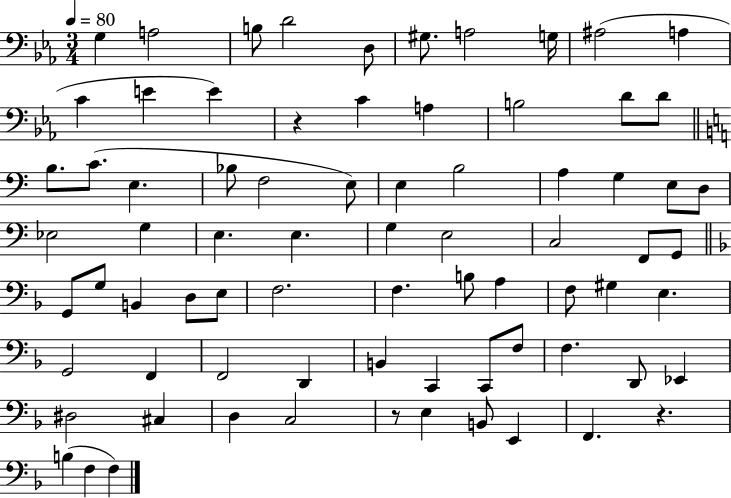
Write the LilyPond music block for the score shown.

{
  \clef bass
  \numericTimeSignature
  \time 3/4
  \key ees \major
  \tempo 4 = 80
  g4 a2 | b8 d'2 d8 | gis8. a2 g16 | ais2( a4 | \break c'4 e'4 e'4) | r4 c'4 a4 | b2 d'8 d'8 | \bar "||" \break \key c \major b8. c'8.( e4. | bes8 f2 e8) | e4 b2 | a4 g4 e8 d8 | \break ees2 g4 | e4. e4. | g4 e2 | c2 f,8 g,8 | \break \bar "||" \break \key f \major g,8 g8 b,4 d8 e8 | f2. | f4. b8 a4 | f8 gis4 e4. | \break g,2 f,4 | f,2 d,4 | b,4 c,4 c,8 f8 | f4. d,8 ees,4 | \break dis2 cis4 | d4 c2 | r8 e4 b,8 e,4 | f,4. r4. | \break b4( f4 f4) | \bar "|."
}